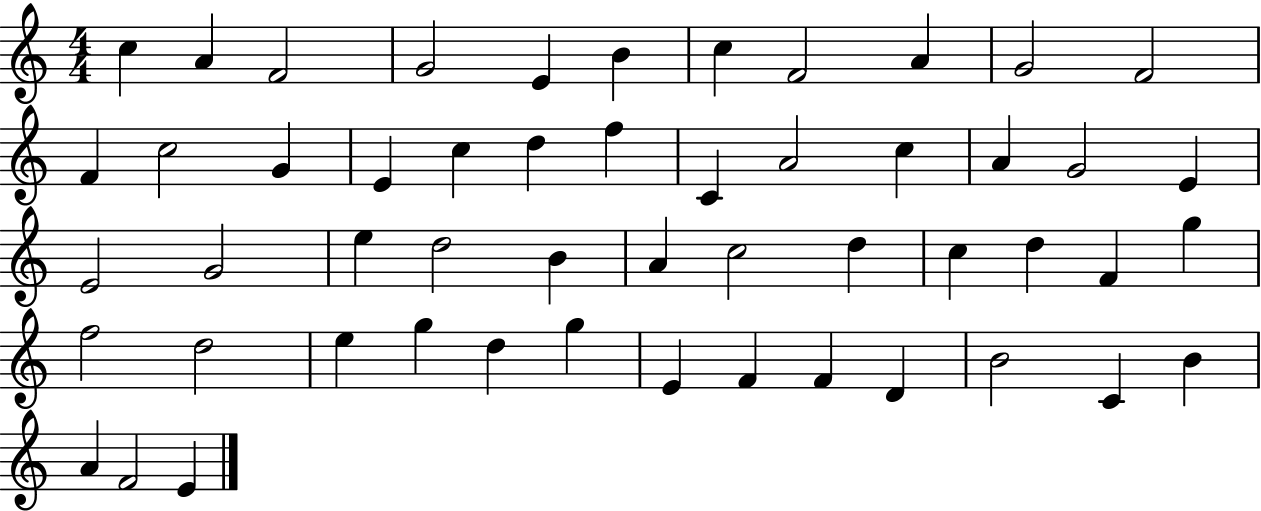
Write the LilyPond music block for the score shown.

{
  \clef treble
  \numericTimeSignature
  \time 4/4
  \key c \major
  c''4 a'4 f'2 | g'2 e'4 b'4 | c''4 f'2 a'4 | g'2 f'2 | \break f'4 c''2 g'4 | e'4 c''4 d''4 f''4 | c'4 a'2 c''4 | a'4 g'2 e'4 | \break e'2 g'2 | e''4 d''2 b'4 | a'4 c''2 d''4 | c''4 d''4 f'4 g''4 | \break f''2 d''2 | e''4 g''4 d''4 g''4 | e'4 f'4 f'4 d'4 | b'2 c'4 b'4 | \break a'4 f'2 e'4 | \bar "|."
}